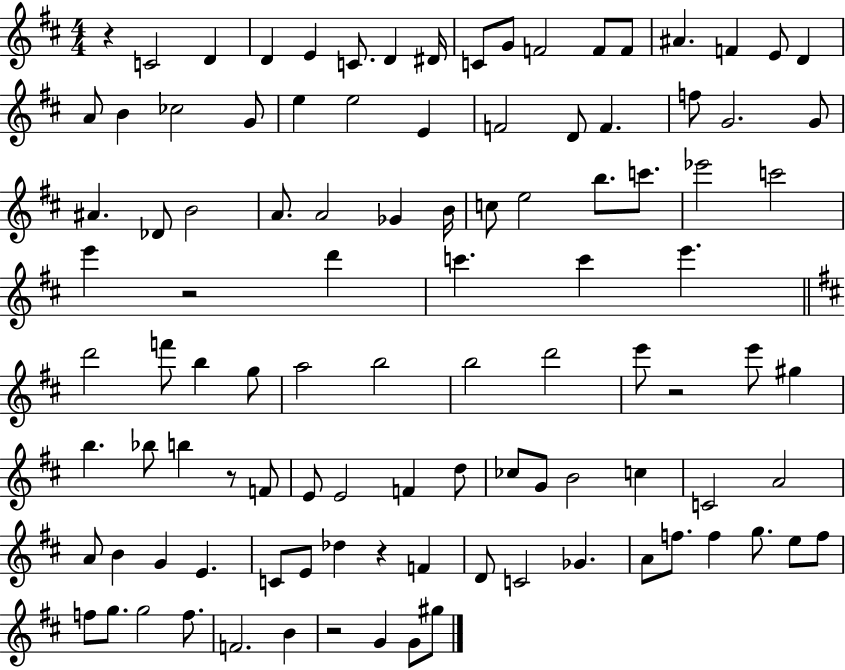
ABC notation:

X:1
T:
M:4/4
L:1/8
K:D
z2 =C4 D2 | D2 E2 =C3/2 D2 ^D/2 | =C G =F4 =F =F | ^A3 =F2 E D2 |
A B2 _c4 G | e2 e4 E2 | =F4 D =F3 | =f G6 G |
^A3 _D B4 | A3/2 A4 _G2 B/2 | =c e4 b3/2 =c'3/2 | _e'4 =c'4 |
e'2 z4 d'2 | =c'3 =c'2 e'3 ||
K:D
d'4 =f' b2 g | a4 b4 | b4 d'4 | e' z4 e' ^g2 |
b3 _b =b2 z =F | E E4 =F2 d | _c G B4 =c2 | =C4 A4 |
A B2 G2 E3 | =C E _d2 z2 =F2 | D =C4 _G3 | A =f3/2 =f2 g3/2 e =f |
=f g3/2 g4 =f3/2 | =F6 B2 | z4 G2 G ^g |]